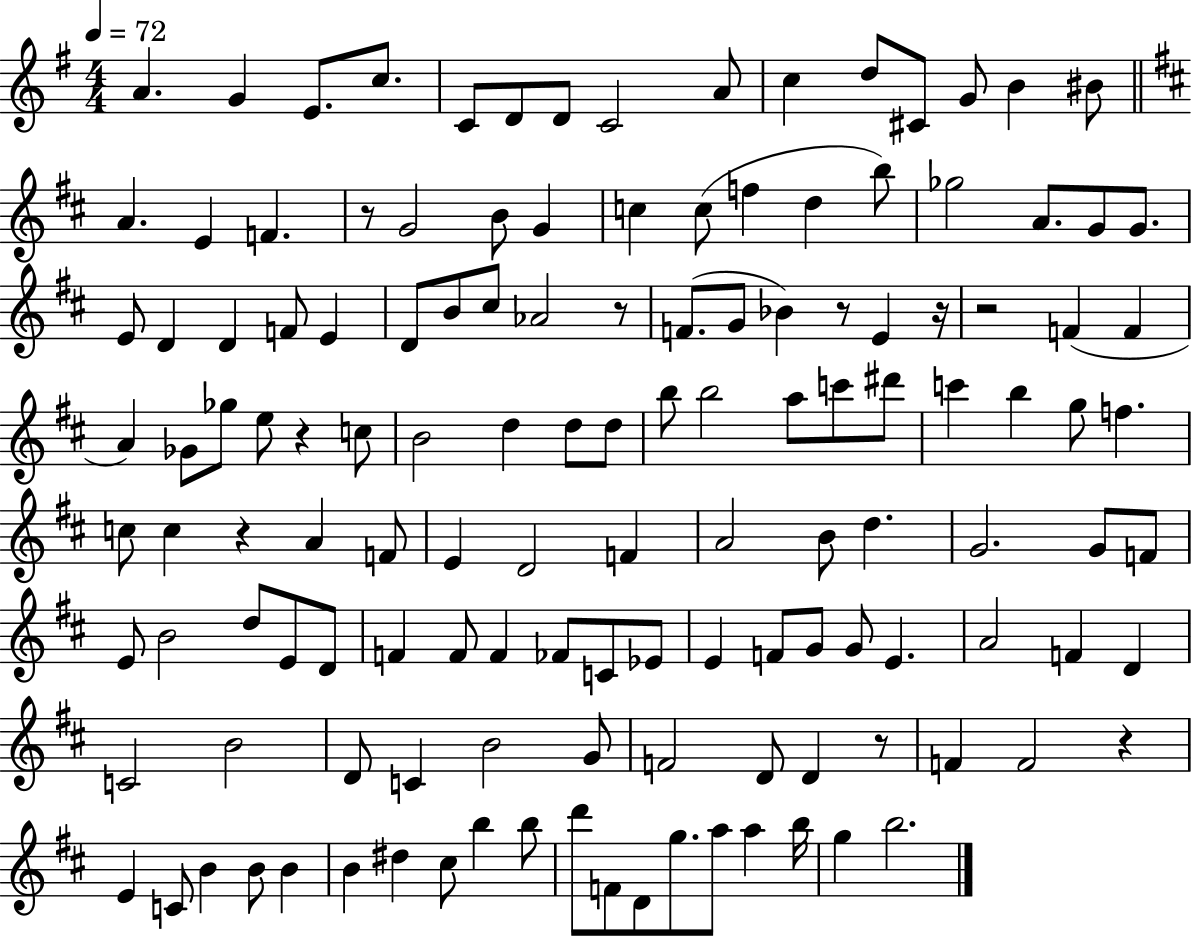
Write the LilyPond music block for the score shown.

{
  \clef treble
  \numericTimeSignature
  \time 4/4
  \key g \major
  \tempo 4 = 72
  a'4. g'4 e'8. c''8. | c'8 d'8 d'8 c'2 a'8 | c''4 d''8 cis'8 g'8 b'4 bis'8 | \bar "||" \break \key b \minor a'4. e'4 f'4. | r8 g'2 b'8 g'4 | c''4 c''8( f''4 d''4 b''8) | ges''2 a'8. g'8 g'8. | \break e'8 d'4 d'4 f'8 e'4 | d'8 b'8 cis''8 aes'2 r8 | f'8.( g'8 bes'4) r8 e'4 r16 | r2 f'4( f'4 | \break a'4) ges'8 ges''8 e''8 r4 c''8 | b'2 d''4 d''8 d''8 | b''8 b''2 a''8 c'''8 dis'''8 | c'''4 b''4 g''8 f''4. | \break c''8 c''4 r4 a'4 f'8 | e'4 d'2 f'4 | a'2 b'8 d''4. | g'2. g'8 f'8 | \break e'8 b'2 d''8 e'8 d'8 | f'4 f'8 f'4 fes'8 c'8 ees'8 | e'4 f'8 g'8 g'8 e'4. | a'2 f'4 d'4 | \break c'2 b'2 | d'8 c'4 b'2 g'8 | f'2 d'8 d'4 r8 | f'4 f'2 r4 | \break e'4 c'8 b'4 b'8 b'4 | b'4 dis''4 cis''8 b''4 b''8 | d'''8 f'8 d'8 g''8. a''8 a''4 b''16 | g''4 b''2. | \break \bar "|."
}